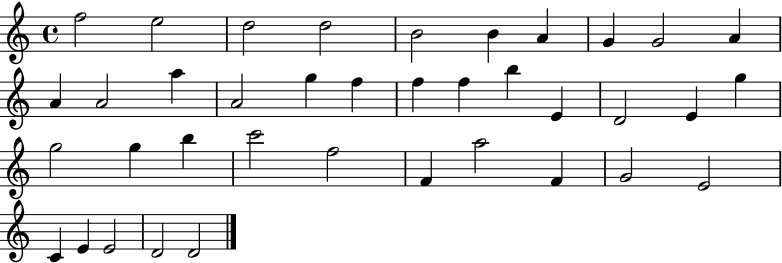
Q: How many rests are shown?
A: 0